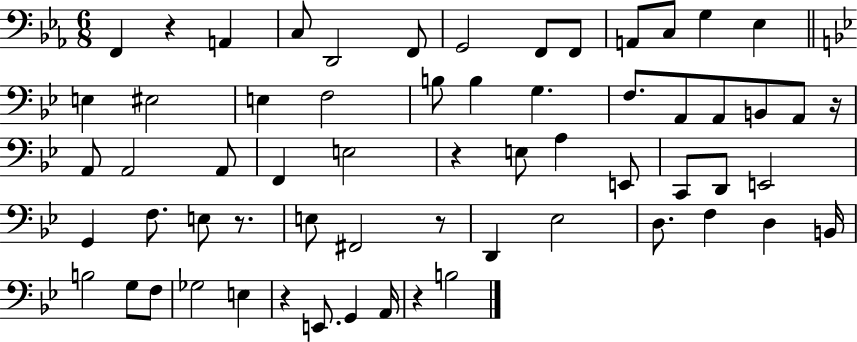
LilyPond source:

{
  \clef bass
  \numericTimeSignature
  \time 6/8
  \key ees \major
  f,4 r4 a,4 | c8 d,2 f,8 | g,2 f,8 f,8 | a,8 c8 g4 ees4 | \break \bar "||" \break \key bes \major e4 eis2 | e4 f2 | b8 b4 g4. | f8. a,8 a,8 b,8 a,8 r16 | \break a,8 a,2 a,8 | f,4 e2 | r4 e8 a4 e,8 | c,8 d,8 e,2 | \break g,4 f8. e8 r8. | e8 fis,2 r8 | d,4 ees2 | d8. f4 d4 b,16 | \break b2 g8 f8 | ges2 e4 | r4 e,8. g,4 a,16 | r4 b2 | \break \bar "|."
}